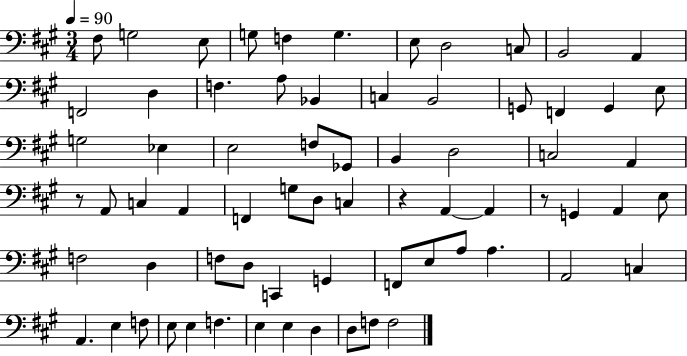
F#3/e G3/h E3/e G3/e F3/q G3/q. E3/e D3/h C3/e B2/h A2/q F2/h D3/q F3/q. A3/e Bb2/q C3/q B2/h G2/e F2/q G2/q E3/e G3/h Eb3/q E3/h F3/e Gb2/e B2/q D3/h C3/h A2/q R/e A2/e C3/q A2/q F2/q G3/e D3/e C3/q R/q A2/q A2/q R/e G2/q A2/q E3/e F3/h D3/q F3/e D3/e C2/q G2/q F2/e E3/e A3/e A3/q. A2/h C3/q A2/q. E3/q F3/e E3/e E3/q F3/q. E3/q E3/q D3/q D3/e F3/e F3/h